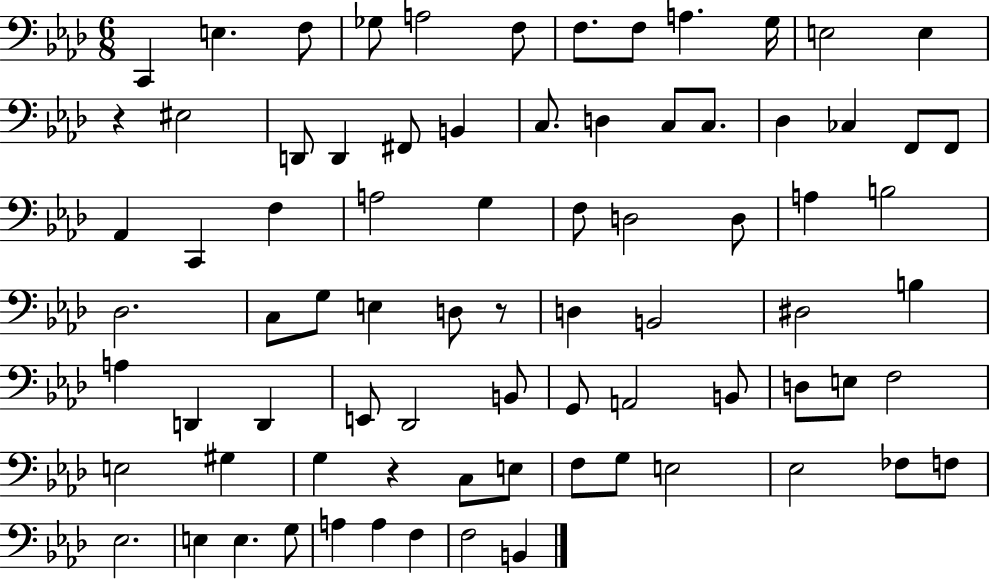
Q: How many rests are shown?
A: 3